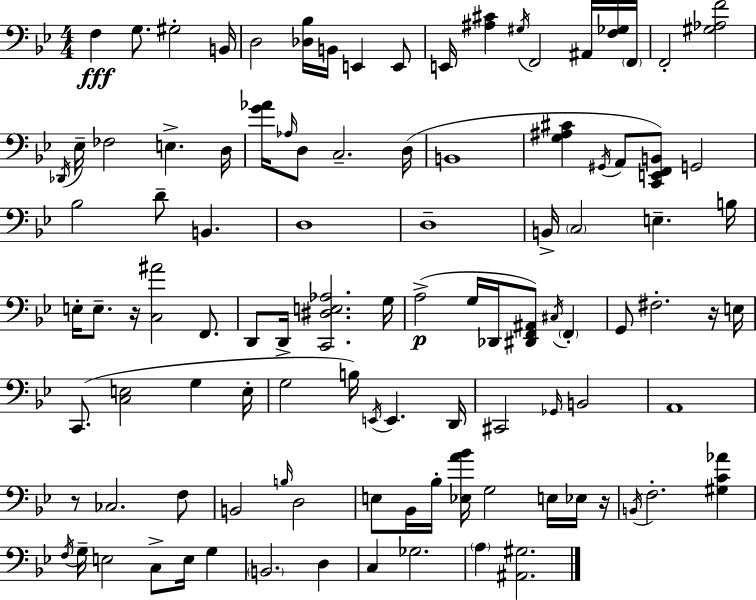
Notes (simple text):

F3/q G3/e. G#3/h B2/s D3/h [Db3,Bb3]/s B2/s E2/q E2/e E2/s [A#3,C#4]/q {G#3/s} F2/h A#2/s [F3,Gb3]/s F2/s F2/h [G#3,Ab3,F4]/h {Db2/s} Eb3/s Fb3/h E3/q. D3/s [G4,Ab4]/s {Ab3/s} D3/e C3/h. D3/s B2/w [G3,A#3,C#4]/q {G#2/s} A2/e [C2,E2,F2,B2]/e G2/h Bb3/h D4/e B2/q. D3/w D3/w B2/s C3/h E3/q. B3/s E3/s E3/e. R/s [C3,A#4]/h F2/e. D2/e D2/s [C2,D#3,E3,Ab3]/h. G3/s A3/h G3/s Db2/s [D#2,F2,A#2]/e {C#3/s} F2/q G2/e F#3/h. R/s E3/s C2/e. [C3,E3]/h G3/q E3/s G3/h B3/s {E2/s} E2/q. D2/s C#2/h {Gb2/s} B2/h A2/w R/e Cb3/h. F3/e B2/h {B3/s} D3/h E3/e Bb2/s Bb3/s [Eb3,A4,Bb4]/s G3/h E3/s Eb3/s R/s {B2/s} F3/h. [G#3,C4,Ab4]/q {F3/s} G3/s E3/h C3/e E3/s G3/q B2/h. D3/q C3/q Gb3/h. A3/q [A#2,G#3]/h.